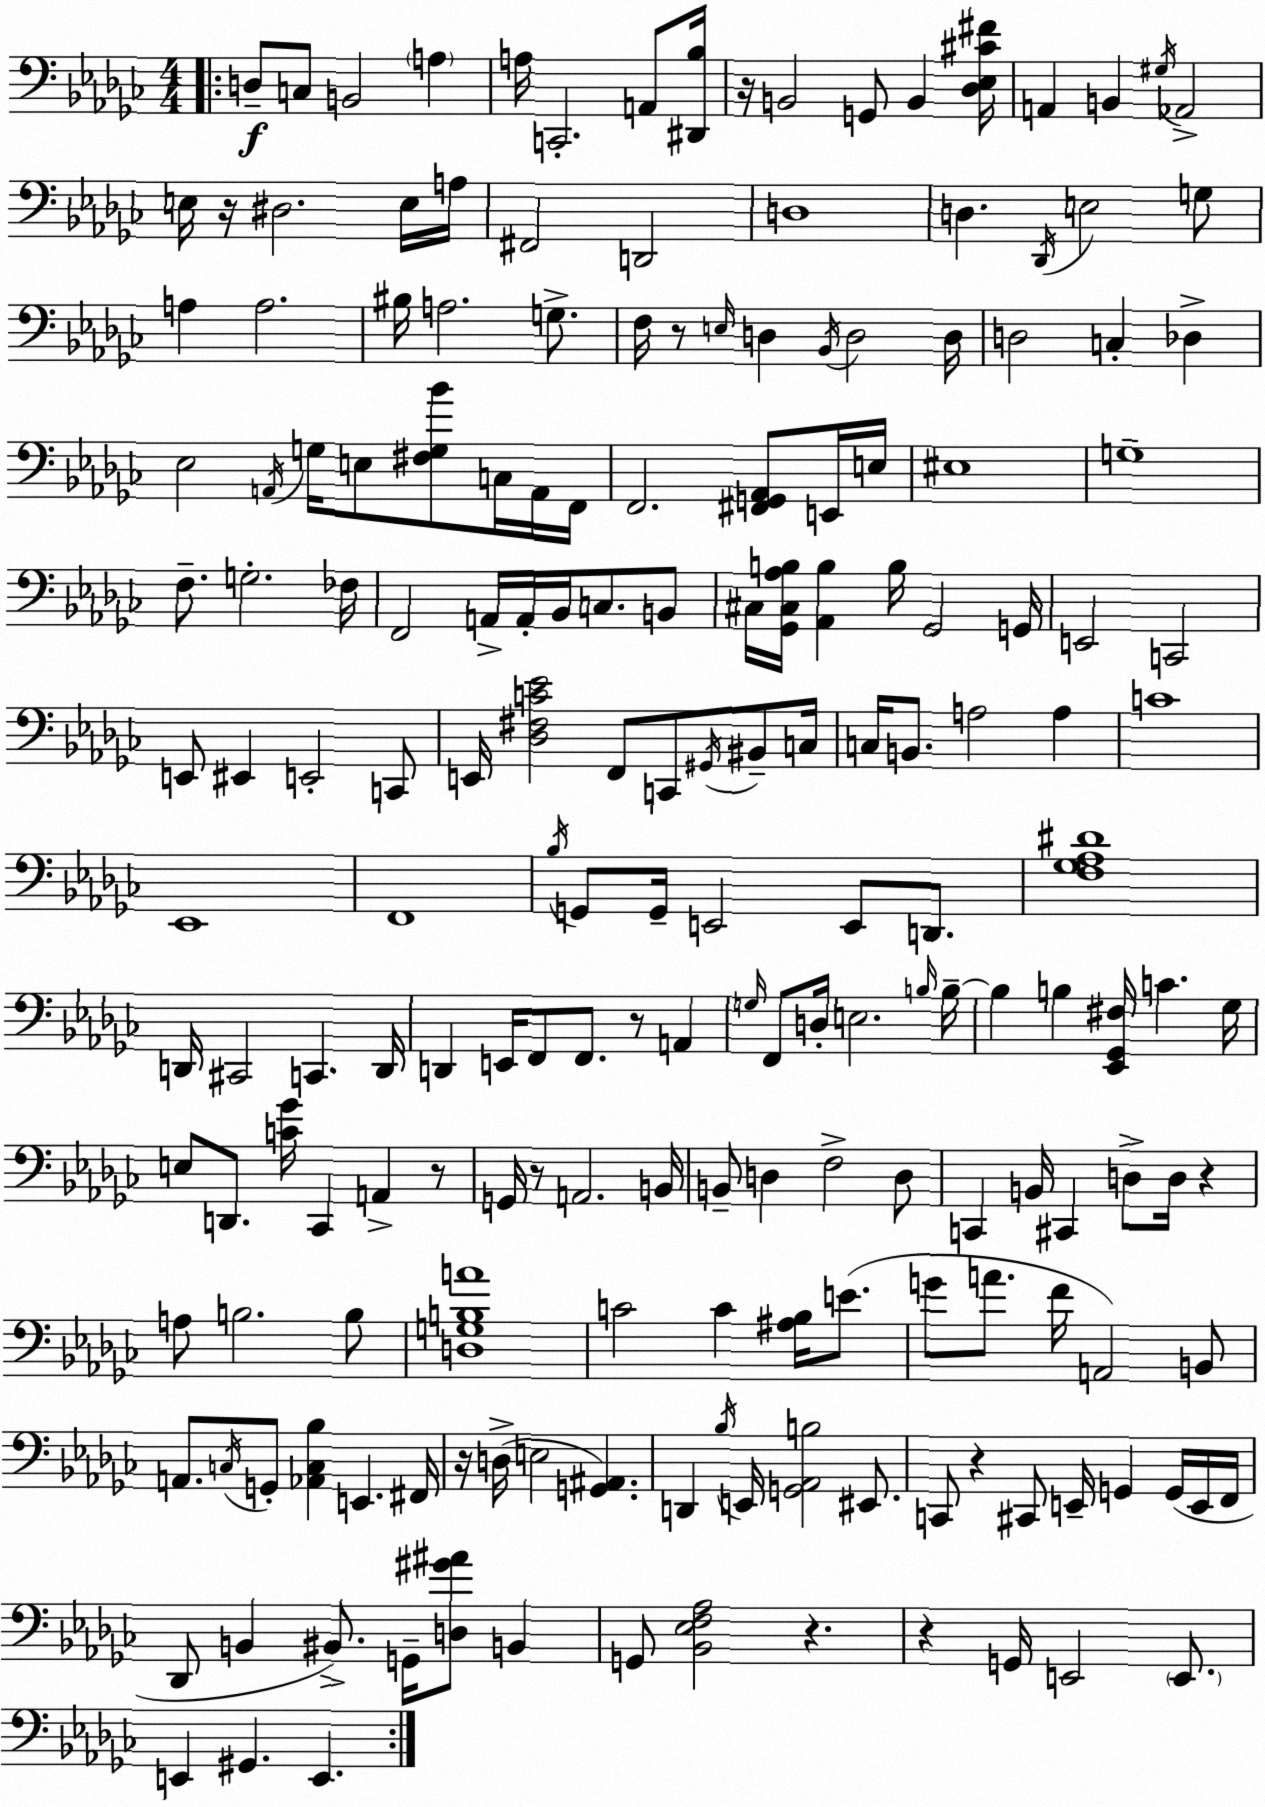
X:1
T:
M:4/4
L:1/8
K:Ebm clef=bass
|: !f!!tenuto!=D, =C, =B,,4 =A,2 | =A,/2 .=C,,6 =A,, [^D,,B,]/2 | z/2 =B,,4 =G,, =B,,2 [D,E,^C^F]/2 | =A,,2 =B,,2 {/^G,/2} !accent!_A,,4 |
=E,/2 z/2 ^D,6 =E,/2 =A,/2 | ^F,,4 =D,,4 | =D,8 | =D,3 {/_D,,/2} =E,4 =G, |
=A,2 =A,6 | ^B,/2 =A,6 !accent!=G,3/2 | F,/2 z {=E,/2} =D,2 {/B,,/2} =D,4 =D,/2 | =D,4 .=C,2 !accent!_D,2 |
E,4 {/=A,,/2} =G,/2 =E, [^F,=G,B] =C,/2 =A,,/2 =F,,/2 | F,,6 [^F,,=G,,A,,] =E,,/2 =E,/2 | ^E,8 | !tenuto!=G,8 |
!tenuto!F,3/2 .=G,6 _F,/2 | F,,4 !accent!=A,,/2 .=A,,/2 B,,/2 =C,3/2 =B,, | ^C,/2 [G,,^C,A,=B,]/2 [A,,=B,]2 =B,/2 G,,4 =G,,/2 | =E,,4 =C,,4 |
=E,, ^E,,2 .=E,,4 =C,, | =E,,/2 [D,^F,=C_E]4 =F,, =C,, {/^G,,/2} !tenuto!^B,, =C,/2 | =C,/2 =B,,3/2 =A,4 =A,2 | =C8 |
E,,8 | F,,8 | {/B,/2} =G,, !tenuto!=G,,/2 =E,,4 =E,, =D,,3/2 | [F,G,A,^D]8 |
=D,,/2 ^C,,4 =C,,3 =D,,/2 | =D,,2 =E,,/2 F,, F,,3/2 z =A,,2 | {=G,/2} F,, .=D,/2 =E,6 {=B,/2} !tenuto!=B,/2- | =B,2 =B,2 [E,,G,,^F,]/2 =C3 G,/2 |
=E, =D,,3/2 [=CG]/2 _C,,2 !accent!=A,,2 z | =G,,/2 z =A,,6 =B,,/2 | !tenuto!=B,, =D,2 !accent!F,4 =D, | =C,,2 =B,,/2 ^C,,2 !accent!=D, =D,/2 z2 |
=A, =B,6 =B, | [=D,=G,=B,=A]8 | =C4 =C2 [^A,B,]/2 (=E3/2 | =G =A3/2 F/2 =A,,4) =B,, |
=A,,3/2 {/=C,/2} .=G,, [_A,,=C,B,]2 =E,,3 ^F,,/2 | z/2 (!accent!=D,/2 =E,4 [=G,,^A,,]3) | =D,,2 {/B,/2} =E,,/2 [=G,,A,,=B,]4 ^E,,3/2 | =C,, z2 ^C,, !tenuto!=E,,/2 =G,,2 (=G,,/2 =E,,/2 F,,/2 |
D,, =B,,2 !accent!^B,,3/2) !tenuto!=G,,/2 [=D,^G^A] =B,,2 | =G,, [B,,E,F,A,]4 z3 | z2 =G,,/2 =E,,4 =E,,3/2 | =E,,2 ^G,,3 =E,,3 :|